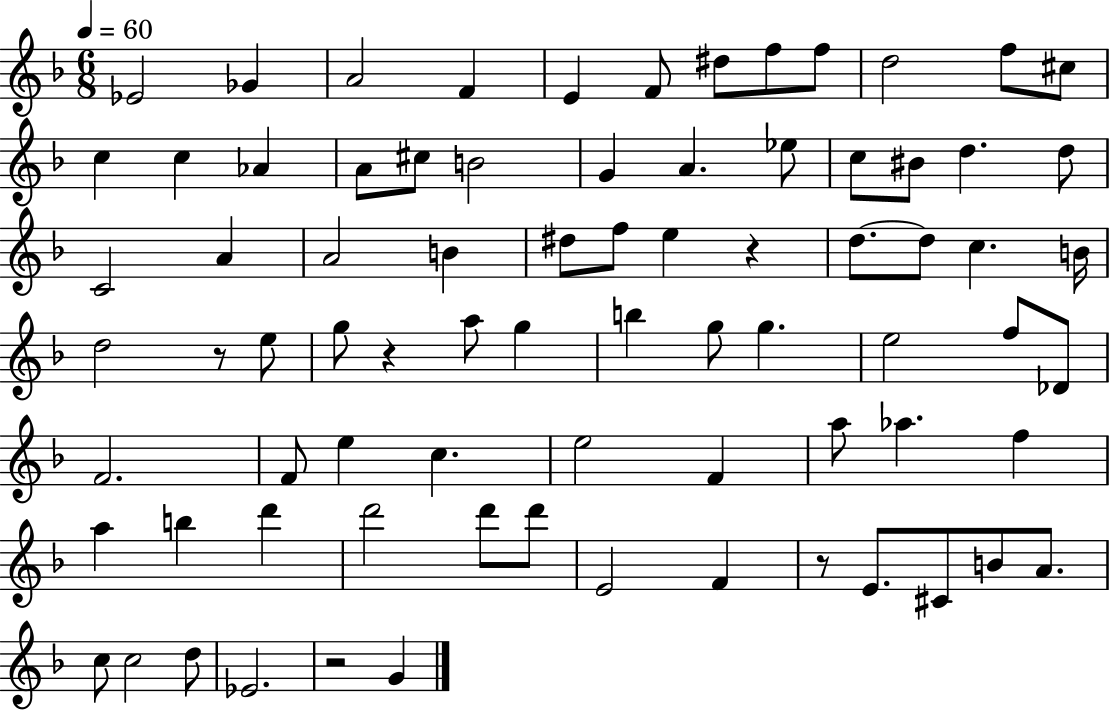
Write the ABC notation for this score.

X:1
T:
M:6/8
L:1/8
Q:1/4=60
K:F
_E4 _G2 | A4 F2 | E2 F ^d f f | d4 f ^c |
c2 c2 _A2 | A ^c =B4 | G2 A3 _e | c ^B d3 d |
C4 A2 | A4 =B2 | ^d f e2 z2 | d3/2- d c3 =B/2 |
d4 z e | g z2 a g2 | =b2 g g3 | e4 f _D |
F6 | F e2 c3 | e4 F2 | a _a3 f2 |
a2 =b2 d'2 | d'4 d' d' | E4 F2 | z E3/2 ^C =B A3/2 |
c c4 d | _E6 | z4 G2 |]